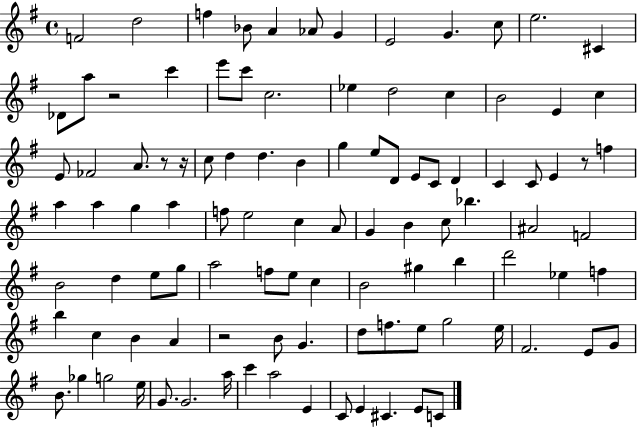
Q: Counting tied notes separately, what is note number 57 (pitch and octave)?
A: D5